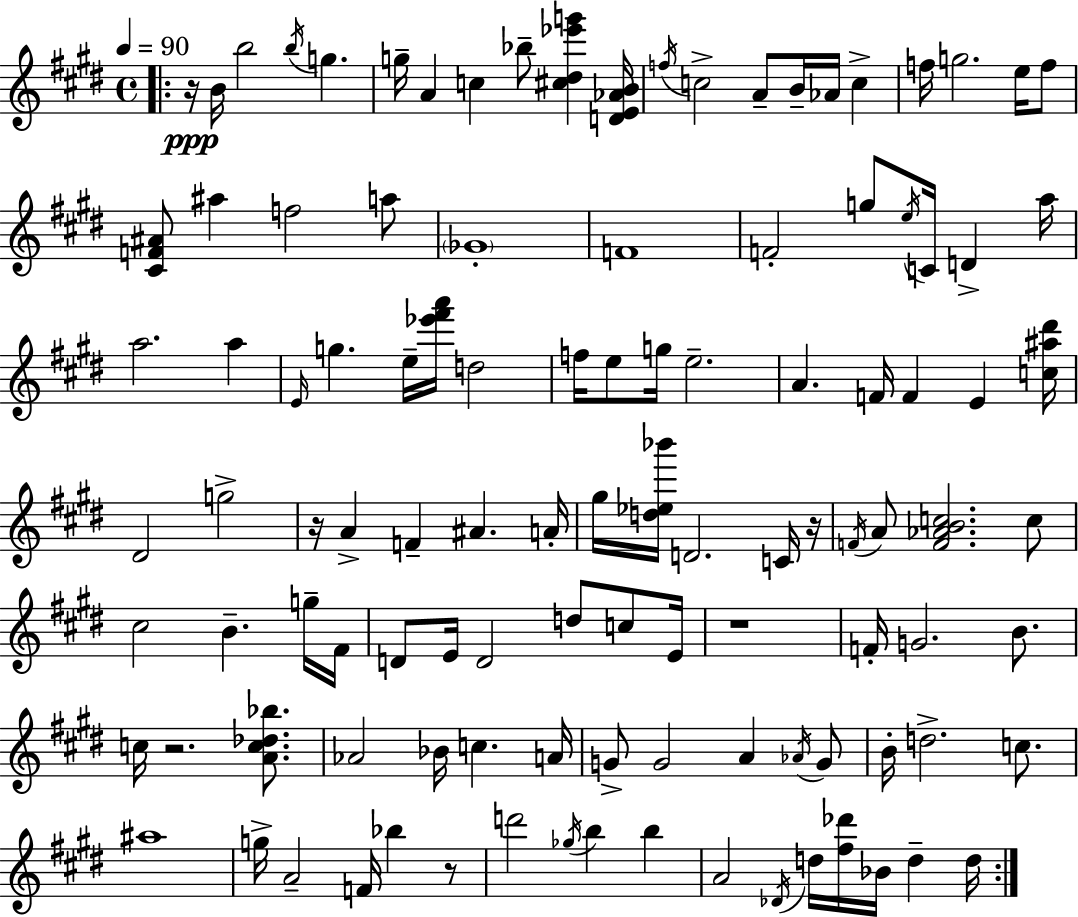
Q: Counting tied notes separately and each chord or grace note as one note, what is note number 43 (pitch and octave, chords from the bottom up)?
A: E5